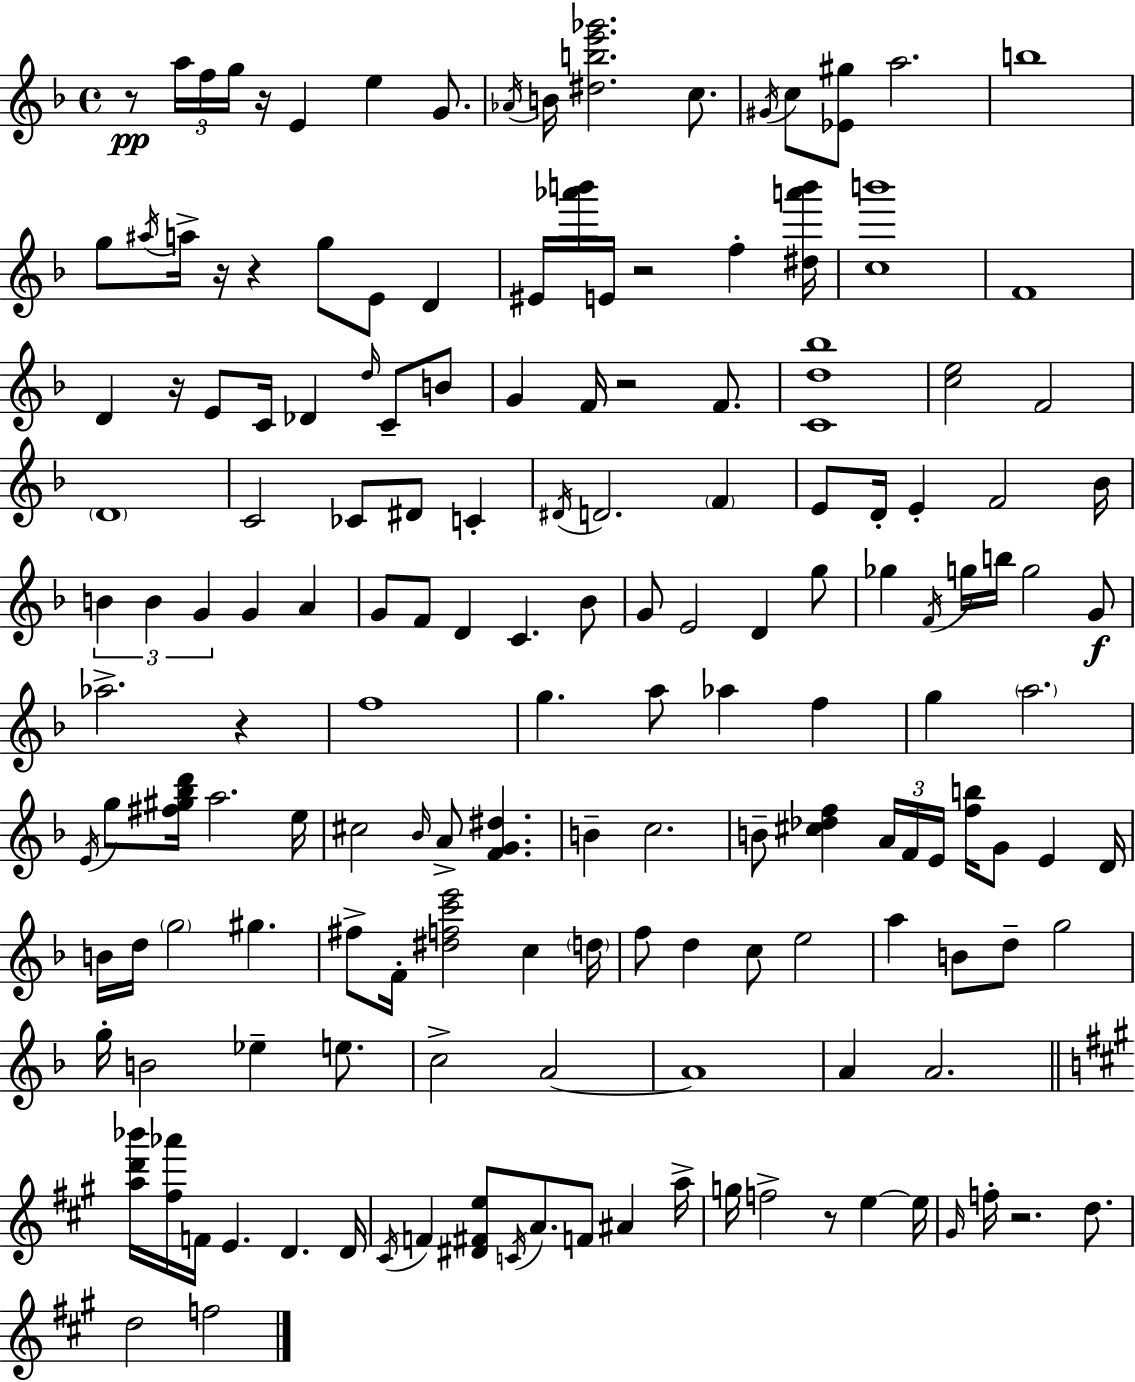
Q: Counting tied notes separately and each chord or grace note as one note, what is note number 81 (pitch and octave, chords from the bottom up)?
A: G5